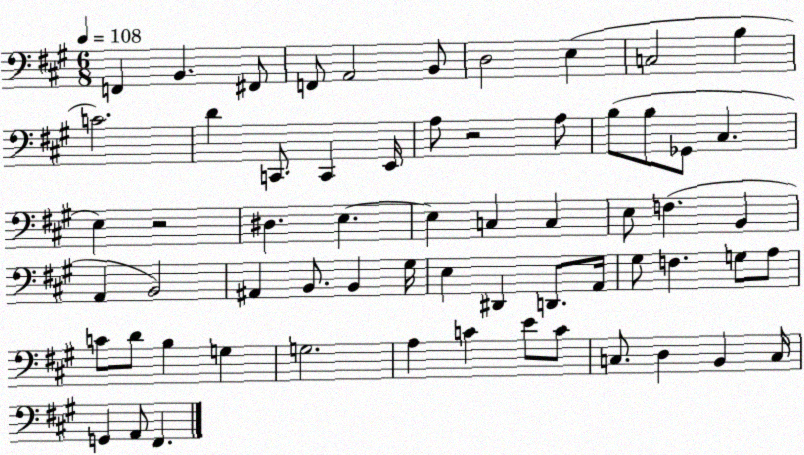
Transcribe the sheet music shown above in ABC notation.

X:1
T:
M:6/8
L:1/8
Q:1/4=108
K:A clef=bass
=F,,2 B,,3 ^F,, | =F,, A,,4 B,, | D,4 (E,2 | =C,4 B,2 |
=C6) | D2 =C,,3/2 =C,,2 E,,/2 | A, z4 A, | (B, B, _G,, C,3 |
E,2) z4 | ^D,3 E,3- | E,2 =C,2 =C,2 | E, (=F,3 B,,2 |
A,,2 B,,4) | ^A,,2 B,,3/2 B,,2 G,/2 | E,2 ^D,,2 =D,,3/2 A,,/2 | G, =F,3 =G, A, |
=C D B,2 =G,2 | =G,6 | A,2 =C2 E =C | =C,3/2 D,2 B,,2 =C,/2 |
=G,,2 A,, F,,3 |]